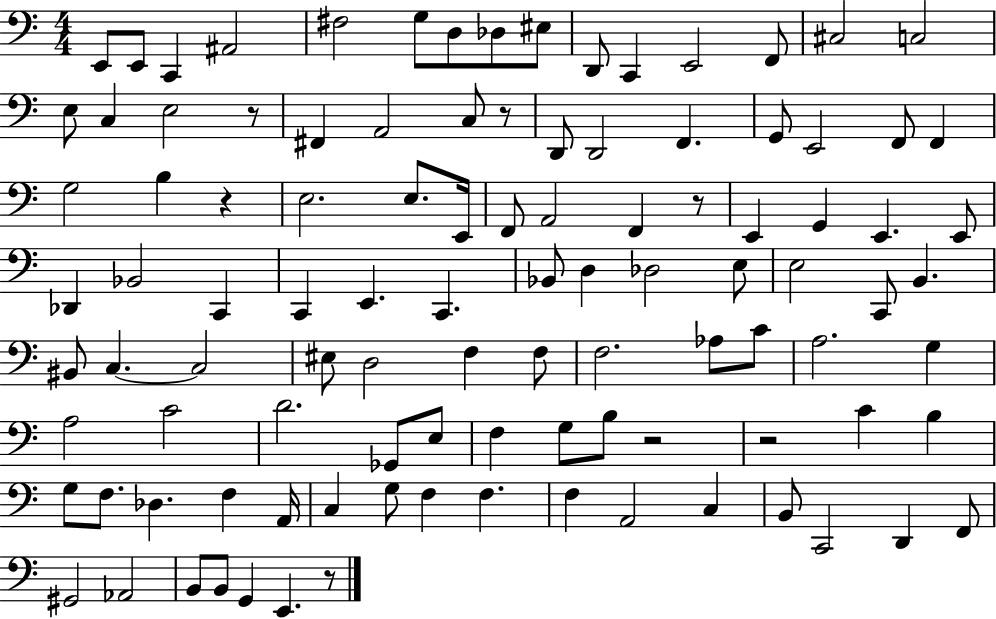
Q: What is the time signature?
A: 4/4